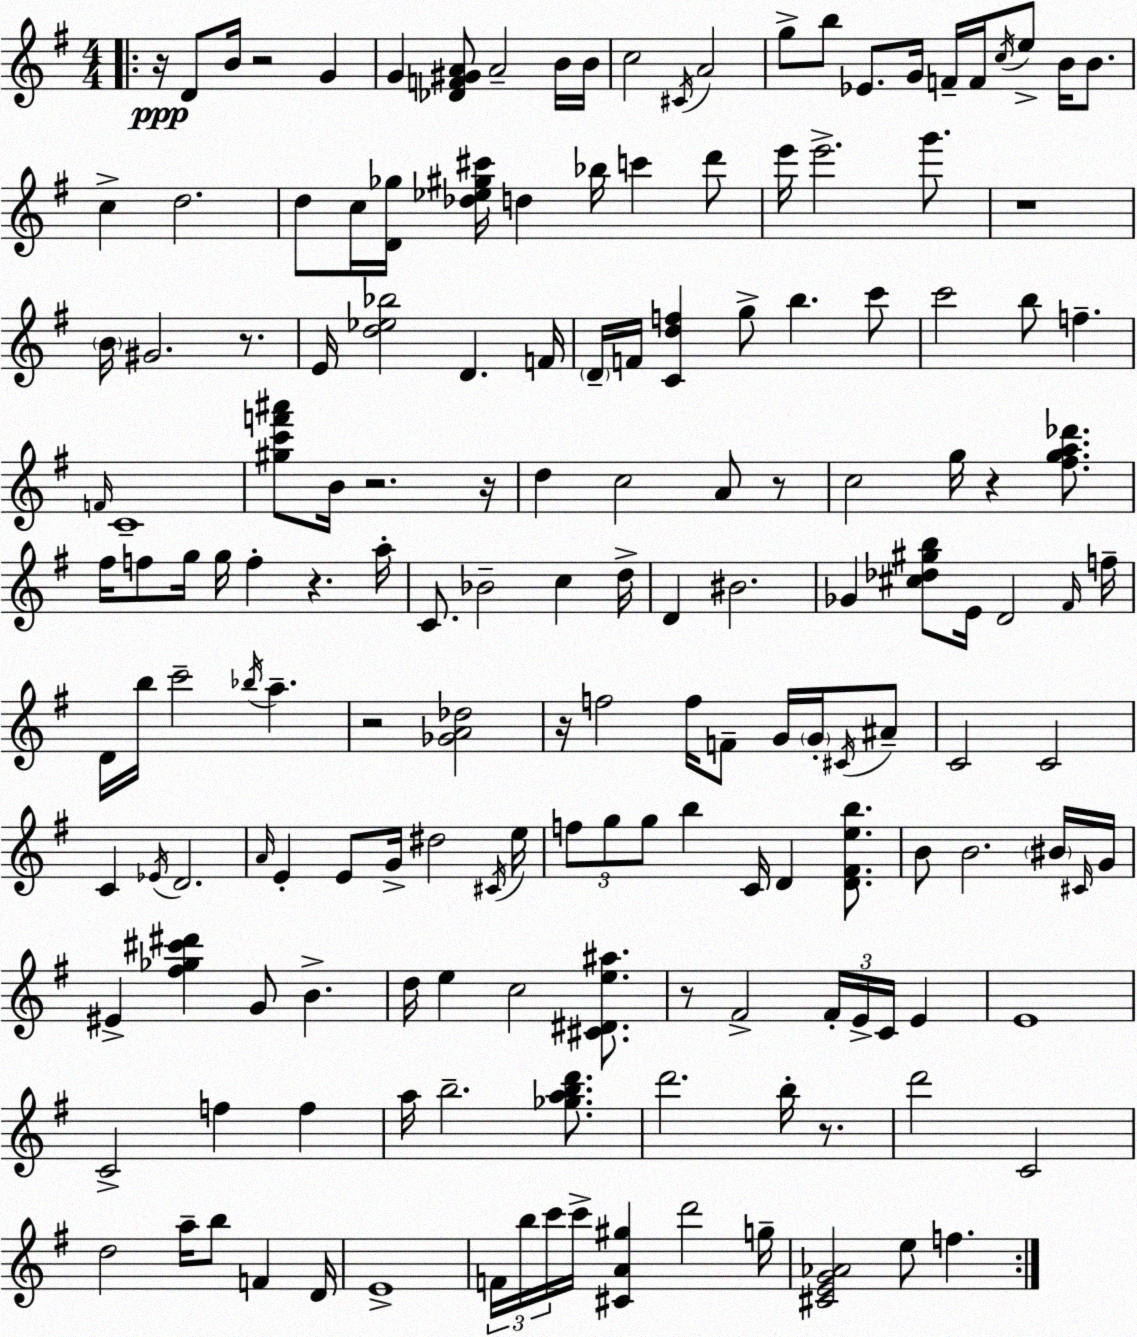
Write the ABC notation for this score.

X:1
T:
M:4/4
L:1/8
K:G
|: !ppp!z/2 D B/2 z4 G2 | G2 [_D=F^GA] !tenuto!A4 B/2 B/2 | c4 {/^C/2} A4 | !accent!g b _E3/2 G/2 !tenuto!=F/2 =F/2 {/c/2} !accent!=e B/2 B3/2 |
!accent!c2 d6 | d c/2 [D_g]/2 [_d_e^g^c']/2 =d2 _b/2 =c'2 =d' | e'/2 !accent!e'6 g'3/2 | z8 |
B/2 ^G6 z3/2 | E/2 [d_e_b]4 D3 =F/2 | !tenuto!D/2 =F/2 [Cd=f]2 !accent!g b3 c' | c'4 b !tenuto!=f3 |
{=F/2} !tenuto!C8 | [^gc'=f'^a'] B/2 z6 z/2 | d2 c4 A z | c4 g/2 z2 [fga_d']3/2 |
f/2 =f g/2 g/2 .=f2 z3 .a/2 | C3/2 !tenuto!_B4 c2 !accent!d/2 | D2 ^B6 | _G2 [^c_d^gb] E/2 =D4 {F/2} !tenuto!=f/2 |
D/2 b/2 !tenuto!c'4 {/_b/2} !tenuto!a3 | z4 [_GA_d]4 | z/2 =f4 =f/2 !tenuto!=F G/2 .G/2 {/^C/2} !tenuto!^A | C4 C4 |
C2 {/_E/2} D6 | {A/2} .E2 E !accent!G/2 ^d4 {/^C/2} e/2 | (3=f g g b2 C/2 D2 [D^Feb]3/2 | B B6 ^B/2 {^C/2} G/2 |
!accent!^E2 [f_g^c'^d']2 =G !accent!B3 | d/2 e2 c4 [^C^De^a]3/2 | z !accent!F4 (3.F/2 !accent!E/2 C/2 E2 | E8 |
!accent!C4 =f2 =f2 | a/2 !tenuto!b6 [_gabd']3/2 | d'6 .b/2 z3/2 | d'4 C4 |
d4 !tenuto!a/2 b =F2 D/2 | !accent!E8 | (3=F/2 b/2 c'/2 !accent!c'/2 [^CA^g]2 d'4 !tenuto!=g/2 | [^CEG_A]4 e =f3 :|